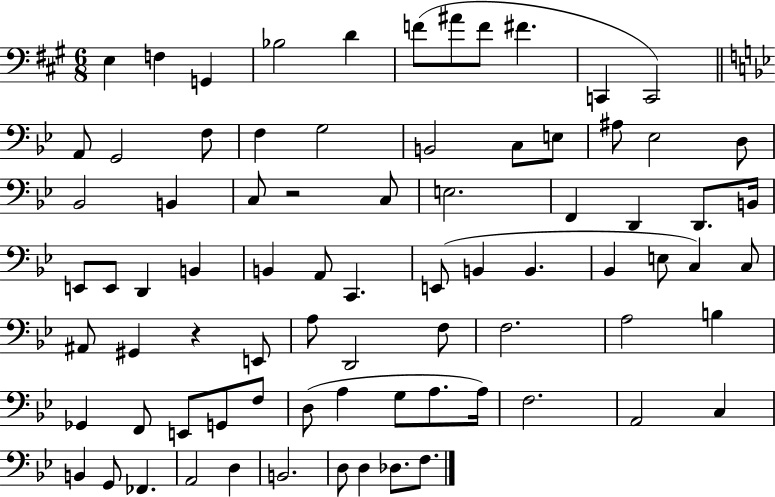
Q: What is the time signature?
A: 6/8